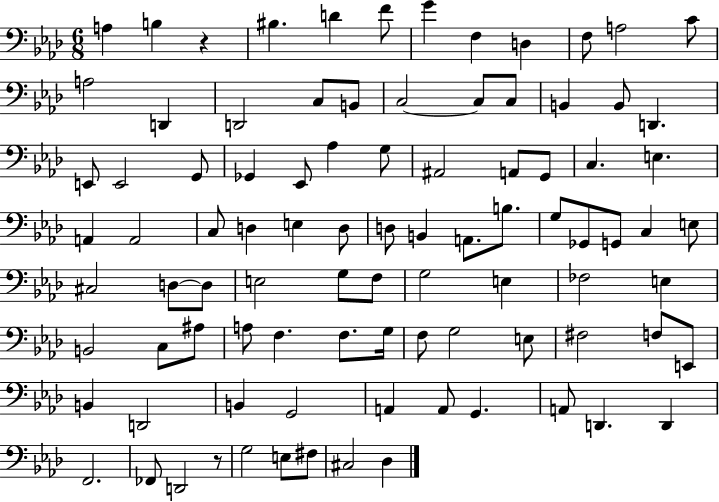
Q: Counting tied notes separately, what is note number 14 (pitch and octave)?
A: D2